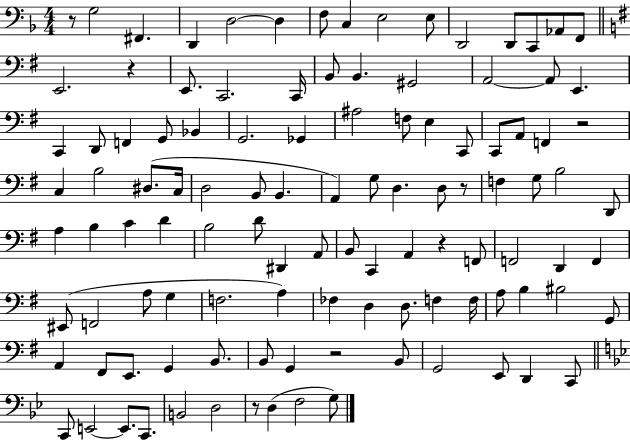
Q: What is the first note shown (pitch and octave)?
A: G3